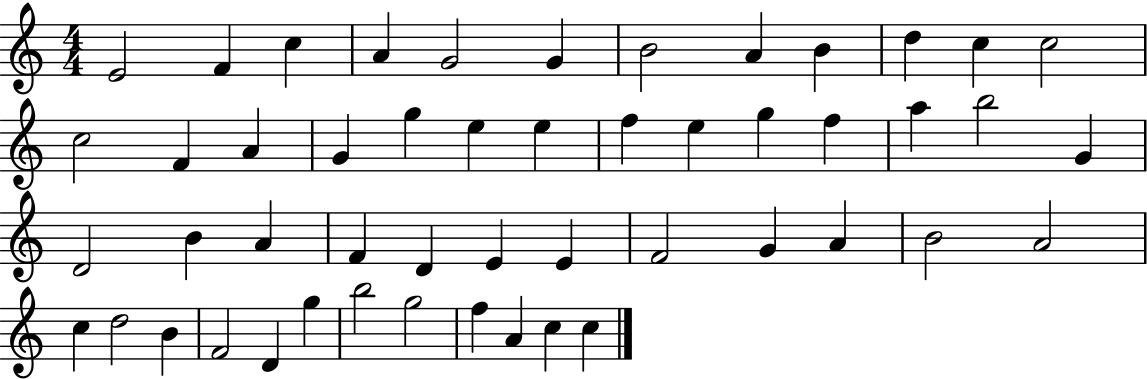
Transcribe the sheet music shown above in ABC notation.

X:1
T:
M:4/4
L:1/8
K:C
E4 F2 c2 | A2 G4 G2 | B4 A2 B2 | d2 c2 c4 |
c4 F2 A2 | G2 g2 e2 e2 | f2 e2 g2 f2 | a2 b4 G2 |
D4 B2 A2 | F2 D2 E2 E2 | F4 G2 A2 | B4 A4 |
c2 d4 B2 | F4 D2 g2 | b4 g4 | f2 A2 c2 c2 |]